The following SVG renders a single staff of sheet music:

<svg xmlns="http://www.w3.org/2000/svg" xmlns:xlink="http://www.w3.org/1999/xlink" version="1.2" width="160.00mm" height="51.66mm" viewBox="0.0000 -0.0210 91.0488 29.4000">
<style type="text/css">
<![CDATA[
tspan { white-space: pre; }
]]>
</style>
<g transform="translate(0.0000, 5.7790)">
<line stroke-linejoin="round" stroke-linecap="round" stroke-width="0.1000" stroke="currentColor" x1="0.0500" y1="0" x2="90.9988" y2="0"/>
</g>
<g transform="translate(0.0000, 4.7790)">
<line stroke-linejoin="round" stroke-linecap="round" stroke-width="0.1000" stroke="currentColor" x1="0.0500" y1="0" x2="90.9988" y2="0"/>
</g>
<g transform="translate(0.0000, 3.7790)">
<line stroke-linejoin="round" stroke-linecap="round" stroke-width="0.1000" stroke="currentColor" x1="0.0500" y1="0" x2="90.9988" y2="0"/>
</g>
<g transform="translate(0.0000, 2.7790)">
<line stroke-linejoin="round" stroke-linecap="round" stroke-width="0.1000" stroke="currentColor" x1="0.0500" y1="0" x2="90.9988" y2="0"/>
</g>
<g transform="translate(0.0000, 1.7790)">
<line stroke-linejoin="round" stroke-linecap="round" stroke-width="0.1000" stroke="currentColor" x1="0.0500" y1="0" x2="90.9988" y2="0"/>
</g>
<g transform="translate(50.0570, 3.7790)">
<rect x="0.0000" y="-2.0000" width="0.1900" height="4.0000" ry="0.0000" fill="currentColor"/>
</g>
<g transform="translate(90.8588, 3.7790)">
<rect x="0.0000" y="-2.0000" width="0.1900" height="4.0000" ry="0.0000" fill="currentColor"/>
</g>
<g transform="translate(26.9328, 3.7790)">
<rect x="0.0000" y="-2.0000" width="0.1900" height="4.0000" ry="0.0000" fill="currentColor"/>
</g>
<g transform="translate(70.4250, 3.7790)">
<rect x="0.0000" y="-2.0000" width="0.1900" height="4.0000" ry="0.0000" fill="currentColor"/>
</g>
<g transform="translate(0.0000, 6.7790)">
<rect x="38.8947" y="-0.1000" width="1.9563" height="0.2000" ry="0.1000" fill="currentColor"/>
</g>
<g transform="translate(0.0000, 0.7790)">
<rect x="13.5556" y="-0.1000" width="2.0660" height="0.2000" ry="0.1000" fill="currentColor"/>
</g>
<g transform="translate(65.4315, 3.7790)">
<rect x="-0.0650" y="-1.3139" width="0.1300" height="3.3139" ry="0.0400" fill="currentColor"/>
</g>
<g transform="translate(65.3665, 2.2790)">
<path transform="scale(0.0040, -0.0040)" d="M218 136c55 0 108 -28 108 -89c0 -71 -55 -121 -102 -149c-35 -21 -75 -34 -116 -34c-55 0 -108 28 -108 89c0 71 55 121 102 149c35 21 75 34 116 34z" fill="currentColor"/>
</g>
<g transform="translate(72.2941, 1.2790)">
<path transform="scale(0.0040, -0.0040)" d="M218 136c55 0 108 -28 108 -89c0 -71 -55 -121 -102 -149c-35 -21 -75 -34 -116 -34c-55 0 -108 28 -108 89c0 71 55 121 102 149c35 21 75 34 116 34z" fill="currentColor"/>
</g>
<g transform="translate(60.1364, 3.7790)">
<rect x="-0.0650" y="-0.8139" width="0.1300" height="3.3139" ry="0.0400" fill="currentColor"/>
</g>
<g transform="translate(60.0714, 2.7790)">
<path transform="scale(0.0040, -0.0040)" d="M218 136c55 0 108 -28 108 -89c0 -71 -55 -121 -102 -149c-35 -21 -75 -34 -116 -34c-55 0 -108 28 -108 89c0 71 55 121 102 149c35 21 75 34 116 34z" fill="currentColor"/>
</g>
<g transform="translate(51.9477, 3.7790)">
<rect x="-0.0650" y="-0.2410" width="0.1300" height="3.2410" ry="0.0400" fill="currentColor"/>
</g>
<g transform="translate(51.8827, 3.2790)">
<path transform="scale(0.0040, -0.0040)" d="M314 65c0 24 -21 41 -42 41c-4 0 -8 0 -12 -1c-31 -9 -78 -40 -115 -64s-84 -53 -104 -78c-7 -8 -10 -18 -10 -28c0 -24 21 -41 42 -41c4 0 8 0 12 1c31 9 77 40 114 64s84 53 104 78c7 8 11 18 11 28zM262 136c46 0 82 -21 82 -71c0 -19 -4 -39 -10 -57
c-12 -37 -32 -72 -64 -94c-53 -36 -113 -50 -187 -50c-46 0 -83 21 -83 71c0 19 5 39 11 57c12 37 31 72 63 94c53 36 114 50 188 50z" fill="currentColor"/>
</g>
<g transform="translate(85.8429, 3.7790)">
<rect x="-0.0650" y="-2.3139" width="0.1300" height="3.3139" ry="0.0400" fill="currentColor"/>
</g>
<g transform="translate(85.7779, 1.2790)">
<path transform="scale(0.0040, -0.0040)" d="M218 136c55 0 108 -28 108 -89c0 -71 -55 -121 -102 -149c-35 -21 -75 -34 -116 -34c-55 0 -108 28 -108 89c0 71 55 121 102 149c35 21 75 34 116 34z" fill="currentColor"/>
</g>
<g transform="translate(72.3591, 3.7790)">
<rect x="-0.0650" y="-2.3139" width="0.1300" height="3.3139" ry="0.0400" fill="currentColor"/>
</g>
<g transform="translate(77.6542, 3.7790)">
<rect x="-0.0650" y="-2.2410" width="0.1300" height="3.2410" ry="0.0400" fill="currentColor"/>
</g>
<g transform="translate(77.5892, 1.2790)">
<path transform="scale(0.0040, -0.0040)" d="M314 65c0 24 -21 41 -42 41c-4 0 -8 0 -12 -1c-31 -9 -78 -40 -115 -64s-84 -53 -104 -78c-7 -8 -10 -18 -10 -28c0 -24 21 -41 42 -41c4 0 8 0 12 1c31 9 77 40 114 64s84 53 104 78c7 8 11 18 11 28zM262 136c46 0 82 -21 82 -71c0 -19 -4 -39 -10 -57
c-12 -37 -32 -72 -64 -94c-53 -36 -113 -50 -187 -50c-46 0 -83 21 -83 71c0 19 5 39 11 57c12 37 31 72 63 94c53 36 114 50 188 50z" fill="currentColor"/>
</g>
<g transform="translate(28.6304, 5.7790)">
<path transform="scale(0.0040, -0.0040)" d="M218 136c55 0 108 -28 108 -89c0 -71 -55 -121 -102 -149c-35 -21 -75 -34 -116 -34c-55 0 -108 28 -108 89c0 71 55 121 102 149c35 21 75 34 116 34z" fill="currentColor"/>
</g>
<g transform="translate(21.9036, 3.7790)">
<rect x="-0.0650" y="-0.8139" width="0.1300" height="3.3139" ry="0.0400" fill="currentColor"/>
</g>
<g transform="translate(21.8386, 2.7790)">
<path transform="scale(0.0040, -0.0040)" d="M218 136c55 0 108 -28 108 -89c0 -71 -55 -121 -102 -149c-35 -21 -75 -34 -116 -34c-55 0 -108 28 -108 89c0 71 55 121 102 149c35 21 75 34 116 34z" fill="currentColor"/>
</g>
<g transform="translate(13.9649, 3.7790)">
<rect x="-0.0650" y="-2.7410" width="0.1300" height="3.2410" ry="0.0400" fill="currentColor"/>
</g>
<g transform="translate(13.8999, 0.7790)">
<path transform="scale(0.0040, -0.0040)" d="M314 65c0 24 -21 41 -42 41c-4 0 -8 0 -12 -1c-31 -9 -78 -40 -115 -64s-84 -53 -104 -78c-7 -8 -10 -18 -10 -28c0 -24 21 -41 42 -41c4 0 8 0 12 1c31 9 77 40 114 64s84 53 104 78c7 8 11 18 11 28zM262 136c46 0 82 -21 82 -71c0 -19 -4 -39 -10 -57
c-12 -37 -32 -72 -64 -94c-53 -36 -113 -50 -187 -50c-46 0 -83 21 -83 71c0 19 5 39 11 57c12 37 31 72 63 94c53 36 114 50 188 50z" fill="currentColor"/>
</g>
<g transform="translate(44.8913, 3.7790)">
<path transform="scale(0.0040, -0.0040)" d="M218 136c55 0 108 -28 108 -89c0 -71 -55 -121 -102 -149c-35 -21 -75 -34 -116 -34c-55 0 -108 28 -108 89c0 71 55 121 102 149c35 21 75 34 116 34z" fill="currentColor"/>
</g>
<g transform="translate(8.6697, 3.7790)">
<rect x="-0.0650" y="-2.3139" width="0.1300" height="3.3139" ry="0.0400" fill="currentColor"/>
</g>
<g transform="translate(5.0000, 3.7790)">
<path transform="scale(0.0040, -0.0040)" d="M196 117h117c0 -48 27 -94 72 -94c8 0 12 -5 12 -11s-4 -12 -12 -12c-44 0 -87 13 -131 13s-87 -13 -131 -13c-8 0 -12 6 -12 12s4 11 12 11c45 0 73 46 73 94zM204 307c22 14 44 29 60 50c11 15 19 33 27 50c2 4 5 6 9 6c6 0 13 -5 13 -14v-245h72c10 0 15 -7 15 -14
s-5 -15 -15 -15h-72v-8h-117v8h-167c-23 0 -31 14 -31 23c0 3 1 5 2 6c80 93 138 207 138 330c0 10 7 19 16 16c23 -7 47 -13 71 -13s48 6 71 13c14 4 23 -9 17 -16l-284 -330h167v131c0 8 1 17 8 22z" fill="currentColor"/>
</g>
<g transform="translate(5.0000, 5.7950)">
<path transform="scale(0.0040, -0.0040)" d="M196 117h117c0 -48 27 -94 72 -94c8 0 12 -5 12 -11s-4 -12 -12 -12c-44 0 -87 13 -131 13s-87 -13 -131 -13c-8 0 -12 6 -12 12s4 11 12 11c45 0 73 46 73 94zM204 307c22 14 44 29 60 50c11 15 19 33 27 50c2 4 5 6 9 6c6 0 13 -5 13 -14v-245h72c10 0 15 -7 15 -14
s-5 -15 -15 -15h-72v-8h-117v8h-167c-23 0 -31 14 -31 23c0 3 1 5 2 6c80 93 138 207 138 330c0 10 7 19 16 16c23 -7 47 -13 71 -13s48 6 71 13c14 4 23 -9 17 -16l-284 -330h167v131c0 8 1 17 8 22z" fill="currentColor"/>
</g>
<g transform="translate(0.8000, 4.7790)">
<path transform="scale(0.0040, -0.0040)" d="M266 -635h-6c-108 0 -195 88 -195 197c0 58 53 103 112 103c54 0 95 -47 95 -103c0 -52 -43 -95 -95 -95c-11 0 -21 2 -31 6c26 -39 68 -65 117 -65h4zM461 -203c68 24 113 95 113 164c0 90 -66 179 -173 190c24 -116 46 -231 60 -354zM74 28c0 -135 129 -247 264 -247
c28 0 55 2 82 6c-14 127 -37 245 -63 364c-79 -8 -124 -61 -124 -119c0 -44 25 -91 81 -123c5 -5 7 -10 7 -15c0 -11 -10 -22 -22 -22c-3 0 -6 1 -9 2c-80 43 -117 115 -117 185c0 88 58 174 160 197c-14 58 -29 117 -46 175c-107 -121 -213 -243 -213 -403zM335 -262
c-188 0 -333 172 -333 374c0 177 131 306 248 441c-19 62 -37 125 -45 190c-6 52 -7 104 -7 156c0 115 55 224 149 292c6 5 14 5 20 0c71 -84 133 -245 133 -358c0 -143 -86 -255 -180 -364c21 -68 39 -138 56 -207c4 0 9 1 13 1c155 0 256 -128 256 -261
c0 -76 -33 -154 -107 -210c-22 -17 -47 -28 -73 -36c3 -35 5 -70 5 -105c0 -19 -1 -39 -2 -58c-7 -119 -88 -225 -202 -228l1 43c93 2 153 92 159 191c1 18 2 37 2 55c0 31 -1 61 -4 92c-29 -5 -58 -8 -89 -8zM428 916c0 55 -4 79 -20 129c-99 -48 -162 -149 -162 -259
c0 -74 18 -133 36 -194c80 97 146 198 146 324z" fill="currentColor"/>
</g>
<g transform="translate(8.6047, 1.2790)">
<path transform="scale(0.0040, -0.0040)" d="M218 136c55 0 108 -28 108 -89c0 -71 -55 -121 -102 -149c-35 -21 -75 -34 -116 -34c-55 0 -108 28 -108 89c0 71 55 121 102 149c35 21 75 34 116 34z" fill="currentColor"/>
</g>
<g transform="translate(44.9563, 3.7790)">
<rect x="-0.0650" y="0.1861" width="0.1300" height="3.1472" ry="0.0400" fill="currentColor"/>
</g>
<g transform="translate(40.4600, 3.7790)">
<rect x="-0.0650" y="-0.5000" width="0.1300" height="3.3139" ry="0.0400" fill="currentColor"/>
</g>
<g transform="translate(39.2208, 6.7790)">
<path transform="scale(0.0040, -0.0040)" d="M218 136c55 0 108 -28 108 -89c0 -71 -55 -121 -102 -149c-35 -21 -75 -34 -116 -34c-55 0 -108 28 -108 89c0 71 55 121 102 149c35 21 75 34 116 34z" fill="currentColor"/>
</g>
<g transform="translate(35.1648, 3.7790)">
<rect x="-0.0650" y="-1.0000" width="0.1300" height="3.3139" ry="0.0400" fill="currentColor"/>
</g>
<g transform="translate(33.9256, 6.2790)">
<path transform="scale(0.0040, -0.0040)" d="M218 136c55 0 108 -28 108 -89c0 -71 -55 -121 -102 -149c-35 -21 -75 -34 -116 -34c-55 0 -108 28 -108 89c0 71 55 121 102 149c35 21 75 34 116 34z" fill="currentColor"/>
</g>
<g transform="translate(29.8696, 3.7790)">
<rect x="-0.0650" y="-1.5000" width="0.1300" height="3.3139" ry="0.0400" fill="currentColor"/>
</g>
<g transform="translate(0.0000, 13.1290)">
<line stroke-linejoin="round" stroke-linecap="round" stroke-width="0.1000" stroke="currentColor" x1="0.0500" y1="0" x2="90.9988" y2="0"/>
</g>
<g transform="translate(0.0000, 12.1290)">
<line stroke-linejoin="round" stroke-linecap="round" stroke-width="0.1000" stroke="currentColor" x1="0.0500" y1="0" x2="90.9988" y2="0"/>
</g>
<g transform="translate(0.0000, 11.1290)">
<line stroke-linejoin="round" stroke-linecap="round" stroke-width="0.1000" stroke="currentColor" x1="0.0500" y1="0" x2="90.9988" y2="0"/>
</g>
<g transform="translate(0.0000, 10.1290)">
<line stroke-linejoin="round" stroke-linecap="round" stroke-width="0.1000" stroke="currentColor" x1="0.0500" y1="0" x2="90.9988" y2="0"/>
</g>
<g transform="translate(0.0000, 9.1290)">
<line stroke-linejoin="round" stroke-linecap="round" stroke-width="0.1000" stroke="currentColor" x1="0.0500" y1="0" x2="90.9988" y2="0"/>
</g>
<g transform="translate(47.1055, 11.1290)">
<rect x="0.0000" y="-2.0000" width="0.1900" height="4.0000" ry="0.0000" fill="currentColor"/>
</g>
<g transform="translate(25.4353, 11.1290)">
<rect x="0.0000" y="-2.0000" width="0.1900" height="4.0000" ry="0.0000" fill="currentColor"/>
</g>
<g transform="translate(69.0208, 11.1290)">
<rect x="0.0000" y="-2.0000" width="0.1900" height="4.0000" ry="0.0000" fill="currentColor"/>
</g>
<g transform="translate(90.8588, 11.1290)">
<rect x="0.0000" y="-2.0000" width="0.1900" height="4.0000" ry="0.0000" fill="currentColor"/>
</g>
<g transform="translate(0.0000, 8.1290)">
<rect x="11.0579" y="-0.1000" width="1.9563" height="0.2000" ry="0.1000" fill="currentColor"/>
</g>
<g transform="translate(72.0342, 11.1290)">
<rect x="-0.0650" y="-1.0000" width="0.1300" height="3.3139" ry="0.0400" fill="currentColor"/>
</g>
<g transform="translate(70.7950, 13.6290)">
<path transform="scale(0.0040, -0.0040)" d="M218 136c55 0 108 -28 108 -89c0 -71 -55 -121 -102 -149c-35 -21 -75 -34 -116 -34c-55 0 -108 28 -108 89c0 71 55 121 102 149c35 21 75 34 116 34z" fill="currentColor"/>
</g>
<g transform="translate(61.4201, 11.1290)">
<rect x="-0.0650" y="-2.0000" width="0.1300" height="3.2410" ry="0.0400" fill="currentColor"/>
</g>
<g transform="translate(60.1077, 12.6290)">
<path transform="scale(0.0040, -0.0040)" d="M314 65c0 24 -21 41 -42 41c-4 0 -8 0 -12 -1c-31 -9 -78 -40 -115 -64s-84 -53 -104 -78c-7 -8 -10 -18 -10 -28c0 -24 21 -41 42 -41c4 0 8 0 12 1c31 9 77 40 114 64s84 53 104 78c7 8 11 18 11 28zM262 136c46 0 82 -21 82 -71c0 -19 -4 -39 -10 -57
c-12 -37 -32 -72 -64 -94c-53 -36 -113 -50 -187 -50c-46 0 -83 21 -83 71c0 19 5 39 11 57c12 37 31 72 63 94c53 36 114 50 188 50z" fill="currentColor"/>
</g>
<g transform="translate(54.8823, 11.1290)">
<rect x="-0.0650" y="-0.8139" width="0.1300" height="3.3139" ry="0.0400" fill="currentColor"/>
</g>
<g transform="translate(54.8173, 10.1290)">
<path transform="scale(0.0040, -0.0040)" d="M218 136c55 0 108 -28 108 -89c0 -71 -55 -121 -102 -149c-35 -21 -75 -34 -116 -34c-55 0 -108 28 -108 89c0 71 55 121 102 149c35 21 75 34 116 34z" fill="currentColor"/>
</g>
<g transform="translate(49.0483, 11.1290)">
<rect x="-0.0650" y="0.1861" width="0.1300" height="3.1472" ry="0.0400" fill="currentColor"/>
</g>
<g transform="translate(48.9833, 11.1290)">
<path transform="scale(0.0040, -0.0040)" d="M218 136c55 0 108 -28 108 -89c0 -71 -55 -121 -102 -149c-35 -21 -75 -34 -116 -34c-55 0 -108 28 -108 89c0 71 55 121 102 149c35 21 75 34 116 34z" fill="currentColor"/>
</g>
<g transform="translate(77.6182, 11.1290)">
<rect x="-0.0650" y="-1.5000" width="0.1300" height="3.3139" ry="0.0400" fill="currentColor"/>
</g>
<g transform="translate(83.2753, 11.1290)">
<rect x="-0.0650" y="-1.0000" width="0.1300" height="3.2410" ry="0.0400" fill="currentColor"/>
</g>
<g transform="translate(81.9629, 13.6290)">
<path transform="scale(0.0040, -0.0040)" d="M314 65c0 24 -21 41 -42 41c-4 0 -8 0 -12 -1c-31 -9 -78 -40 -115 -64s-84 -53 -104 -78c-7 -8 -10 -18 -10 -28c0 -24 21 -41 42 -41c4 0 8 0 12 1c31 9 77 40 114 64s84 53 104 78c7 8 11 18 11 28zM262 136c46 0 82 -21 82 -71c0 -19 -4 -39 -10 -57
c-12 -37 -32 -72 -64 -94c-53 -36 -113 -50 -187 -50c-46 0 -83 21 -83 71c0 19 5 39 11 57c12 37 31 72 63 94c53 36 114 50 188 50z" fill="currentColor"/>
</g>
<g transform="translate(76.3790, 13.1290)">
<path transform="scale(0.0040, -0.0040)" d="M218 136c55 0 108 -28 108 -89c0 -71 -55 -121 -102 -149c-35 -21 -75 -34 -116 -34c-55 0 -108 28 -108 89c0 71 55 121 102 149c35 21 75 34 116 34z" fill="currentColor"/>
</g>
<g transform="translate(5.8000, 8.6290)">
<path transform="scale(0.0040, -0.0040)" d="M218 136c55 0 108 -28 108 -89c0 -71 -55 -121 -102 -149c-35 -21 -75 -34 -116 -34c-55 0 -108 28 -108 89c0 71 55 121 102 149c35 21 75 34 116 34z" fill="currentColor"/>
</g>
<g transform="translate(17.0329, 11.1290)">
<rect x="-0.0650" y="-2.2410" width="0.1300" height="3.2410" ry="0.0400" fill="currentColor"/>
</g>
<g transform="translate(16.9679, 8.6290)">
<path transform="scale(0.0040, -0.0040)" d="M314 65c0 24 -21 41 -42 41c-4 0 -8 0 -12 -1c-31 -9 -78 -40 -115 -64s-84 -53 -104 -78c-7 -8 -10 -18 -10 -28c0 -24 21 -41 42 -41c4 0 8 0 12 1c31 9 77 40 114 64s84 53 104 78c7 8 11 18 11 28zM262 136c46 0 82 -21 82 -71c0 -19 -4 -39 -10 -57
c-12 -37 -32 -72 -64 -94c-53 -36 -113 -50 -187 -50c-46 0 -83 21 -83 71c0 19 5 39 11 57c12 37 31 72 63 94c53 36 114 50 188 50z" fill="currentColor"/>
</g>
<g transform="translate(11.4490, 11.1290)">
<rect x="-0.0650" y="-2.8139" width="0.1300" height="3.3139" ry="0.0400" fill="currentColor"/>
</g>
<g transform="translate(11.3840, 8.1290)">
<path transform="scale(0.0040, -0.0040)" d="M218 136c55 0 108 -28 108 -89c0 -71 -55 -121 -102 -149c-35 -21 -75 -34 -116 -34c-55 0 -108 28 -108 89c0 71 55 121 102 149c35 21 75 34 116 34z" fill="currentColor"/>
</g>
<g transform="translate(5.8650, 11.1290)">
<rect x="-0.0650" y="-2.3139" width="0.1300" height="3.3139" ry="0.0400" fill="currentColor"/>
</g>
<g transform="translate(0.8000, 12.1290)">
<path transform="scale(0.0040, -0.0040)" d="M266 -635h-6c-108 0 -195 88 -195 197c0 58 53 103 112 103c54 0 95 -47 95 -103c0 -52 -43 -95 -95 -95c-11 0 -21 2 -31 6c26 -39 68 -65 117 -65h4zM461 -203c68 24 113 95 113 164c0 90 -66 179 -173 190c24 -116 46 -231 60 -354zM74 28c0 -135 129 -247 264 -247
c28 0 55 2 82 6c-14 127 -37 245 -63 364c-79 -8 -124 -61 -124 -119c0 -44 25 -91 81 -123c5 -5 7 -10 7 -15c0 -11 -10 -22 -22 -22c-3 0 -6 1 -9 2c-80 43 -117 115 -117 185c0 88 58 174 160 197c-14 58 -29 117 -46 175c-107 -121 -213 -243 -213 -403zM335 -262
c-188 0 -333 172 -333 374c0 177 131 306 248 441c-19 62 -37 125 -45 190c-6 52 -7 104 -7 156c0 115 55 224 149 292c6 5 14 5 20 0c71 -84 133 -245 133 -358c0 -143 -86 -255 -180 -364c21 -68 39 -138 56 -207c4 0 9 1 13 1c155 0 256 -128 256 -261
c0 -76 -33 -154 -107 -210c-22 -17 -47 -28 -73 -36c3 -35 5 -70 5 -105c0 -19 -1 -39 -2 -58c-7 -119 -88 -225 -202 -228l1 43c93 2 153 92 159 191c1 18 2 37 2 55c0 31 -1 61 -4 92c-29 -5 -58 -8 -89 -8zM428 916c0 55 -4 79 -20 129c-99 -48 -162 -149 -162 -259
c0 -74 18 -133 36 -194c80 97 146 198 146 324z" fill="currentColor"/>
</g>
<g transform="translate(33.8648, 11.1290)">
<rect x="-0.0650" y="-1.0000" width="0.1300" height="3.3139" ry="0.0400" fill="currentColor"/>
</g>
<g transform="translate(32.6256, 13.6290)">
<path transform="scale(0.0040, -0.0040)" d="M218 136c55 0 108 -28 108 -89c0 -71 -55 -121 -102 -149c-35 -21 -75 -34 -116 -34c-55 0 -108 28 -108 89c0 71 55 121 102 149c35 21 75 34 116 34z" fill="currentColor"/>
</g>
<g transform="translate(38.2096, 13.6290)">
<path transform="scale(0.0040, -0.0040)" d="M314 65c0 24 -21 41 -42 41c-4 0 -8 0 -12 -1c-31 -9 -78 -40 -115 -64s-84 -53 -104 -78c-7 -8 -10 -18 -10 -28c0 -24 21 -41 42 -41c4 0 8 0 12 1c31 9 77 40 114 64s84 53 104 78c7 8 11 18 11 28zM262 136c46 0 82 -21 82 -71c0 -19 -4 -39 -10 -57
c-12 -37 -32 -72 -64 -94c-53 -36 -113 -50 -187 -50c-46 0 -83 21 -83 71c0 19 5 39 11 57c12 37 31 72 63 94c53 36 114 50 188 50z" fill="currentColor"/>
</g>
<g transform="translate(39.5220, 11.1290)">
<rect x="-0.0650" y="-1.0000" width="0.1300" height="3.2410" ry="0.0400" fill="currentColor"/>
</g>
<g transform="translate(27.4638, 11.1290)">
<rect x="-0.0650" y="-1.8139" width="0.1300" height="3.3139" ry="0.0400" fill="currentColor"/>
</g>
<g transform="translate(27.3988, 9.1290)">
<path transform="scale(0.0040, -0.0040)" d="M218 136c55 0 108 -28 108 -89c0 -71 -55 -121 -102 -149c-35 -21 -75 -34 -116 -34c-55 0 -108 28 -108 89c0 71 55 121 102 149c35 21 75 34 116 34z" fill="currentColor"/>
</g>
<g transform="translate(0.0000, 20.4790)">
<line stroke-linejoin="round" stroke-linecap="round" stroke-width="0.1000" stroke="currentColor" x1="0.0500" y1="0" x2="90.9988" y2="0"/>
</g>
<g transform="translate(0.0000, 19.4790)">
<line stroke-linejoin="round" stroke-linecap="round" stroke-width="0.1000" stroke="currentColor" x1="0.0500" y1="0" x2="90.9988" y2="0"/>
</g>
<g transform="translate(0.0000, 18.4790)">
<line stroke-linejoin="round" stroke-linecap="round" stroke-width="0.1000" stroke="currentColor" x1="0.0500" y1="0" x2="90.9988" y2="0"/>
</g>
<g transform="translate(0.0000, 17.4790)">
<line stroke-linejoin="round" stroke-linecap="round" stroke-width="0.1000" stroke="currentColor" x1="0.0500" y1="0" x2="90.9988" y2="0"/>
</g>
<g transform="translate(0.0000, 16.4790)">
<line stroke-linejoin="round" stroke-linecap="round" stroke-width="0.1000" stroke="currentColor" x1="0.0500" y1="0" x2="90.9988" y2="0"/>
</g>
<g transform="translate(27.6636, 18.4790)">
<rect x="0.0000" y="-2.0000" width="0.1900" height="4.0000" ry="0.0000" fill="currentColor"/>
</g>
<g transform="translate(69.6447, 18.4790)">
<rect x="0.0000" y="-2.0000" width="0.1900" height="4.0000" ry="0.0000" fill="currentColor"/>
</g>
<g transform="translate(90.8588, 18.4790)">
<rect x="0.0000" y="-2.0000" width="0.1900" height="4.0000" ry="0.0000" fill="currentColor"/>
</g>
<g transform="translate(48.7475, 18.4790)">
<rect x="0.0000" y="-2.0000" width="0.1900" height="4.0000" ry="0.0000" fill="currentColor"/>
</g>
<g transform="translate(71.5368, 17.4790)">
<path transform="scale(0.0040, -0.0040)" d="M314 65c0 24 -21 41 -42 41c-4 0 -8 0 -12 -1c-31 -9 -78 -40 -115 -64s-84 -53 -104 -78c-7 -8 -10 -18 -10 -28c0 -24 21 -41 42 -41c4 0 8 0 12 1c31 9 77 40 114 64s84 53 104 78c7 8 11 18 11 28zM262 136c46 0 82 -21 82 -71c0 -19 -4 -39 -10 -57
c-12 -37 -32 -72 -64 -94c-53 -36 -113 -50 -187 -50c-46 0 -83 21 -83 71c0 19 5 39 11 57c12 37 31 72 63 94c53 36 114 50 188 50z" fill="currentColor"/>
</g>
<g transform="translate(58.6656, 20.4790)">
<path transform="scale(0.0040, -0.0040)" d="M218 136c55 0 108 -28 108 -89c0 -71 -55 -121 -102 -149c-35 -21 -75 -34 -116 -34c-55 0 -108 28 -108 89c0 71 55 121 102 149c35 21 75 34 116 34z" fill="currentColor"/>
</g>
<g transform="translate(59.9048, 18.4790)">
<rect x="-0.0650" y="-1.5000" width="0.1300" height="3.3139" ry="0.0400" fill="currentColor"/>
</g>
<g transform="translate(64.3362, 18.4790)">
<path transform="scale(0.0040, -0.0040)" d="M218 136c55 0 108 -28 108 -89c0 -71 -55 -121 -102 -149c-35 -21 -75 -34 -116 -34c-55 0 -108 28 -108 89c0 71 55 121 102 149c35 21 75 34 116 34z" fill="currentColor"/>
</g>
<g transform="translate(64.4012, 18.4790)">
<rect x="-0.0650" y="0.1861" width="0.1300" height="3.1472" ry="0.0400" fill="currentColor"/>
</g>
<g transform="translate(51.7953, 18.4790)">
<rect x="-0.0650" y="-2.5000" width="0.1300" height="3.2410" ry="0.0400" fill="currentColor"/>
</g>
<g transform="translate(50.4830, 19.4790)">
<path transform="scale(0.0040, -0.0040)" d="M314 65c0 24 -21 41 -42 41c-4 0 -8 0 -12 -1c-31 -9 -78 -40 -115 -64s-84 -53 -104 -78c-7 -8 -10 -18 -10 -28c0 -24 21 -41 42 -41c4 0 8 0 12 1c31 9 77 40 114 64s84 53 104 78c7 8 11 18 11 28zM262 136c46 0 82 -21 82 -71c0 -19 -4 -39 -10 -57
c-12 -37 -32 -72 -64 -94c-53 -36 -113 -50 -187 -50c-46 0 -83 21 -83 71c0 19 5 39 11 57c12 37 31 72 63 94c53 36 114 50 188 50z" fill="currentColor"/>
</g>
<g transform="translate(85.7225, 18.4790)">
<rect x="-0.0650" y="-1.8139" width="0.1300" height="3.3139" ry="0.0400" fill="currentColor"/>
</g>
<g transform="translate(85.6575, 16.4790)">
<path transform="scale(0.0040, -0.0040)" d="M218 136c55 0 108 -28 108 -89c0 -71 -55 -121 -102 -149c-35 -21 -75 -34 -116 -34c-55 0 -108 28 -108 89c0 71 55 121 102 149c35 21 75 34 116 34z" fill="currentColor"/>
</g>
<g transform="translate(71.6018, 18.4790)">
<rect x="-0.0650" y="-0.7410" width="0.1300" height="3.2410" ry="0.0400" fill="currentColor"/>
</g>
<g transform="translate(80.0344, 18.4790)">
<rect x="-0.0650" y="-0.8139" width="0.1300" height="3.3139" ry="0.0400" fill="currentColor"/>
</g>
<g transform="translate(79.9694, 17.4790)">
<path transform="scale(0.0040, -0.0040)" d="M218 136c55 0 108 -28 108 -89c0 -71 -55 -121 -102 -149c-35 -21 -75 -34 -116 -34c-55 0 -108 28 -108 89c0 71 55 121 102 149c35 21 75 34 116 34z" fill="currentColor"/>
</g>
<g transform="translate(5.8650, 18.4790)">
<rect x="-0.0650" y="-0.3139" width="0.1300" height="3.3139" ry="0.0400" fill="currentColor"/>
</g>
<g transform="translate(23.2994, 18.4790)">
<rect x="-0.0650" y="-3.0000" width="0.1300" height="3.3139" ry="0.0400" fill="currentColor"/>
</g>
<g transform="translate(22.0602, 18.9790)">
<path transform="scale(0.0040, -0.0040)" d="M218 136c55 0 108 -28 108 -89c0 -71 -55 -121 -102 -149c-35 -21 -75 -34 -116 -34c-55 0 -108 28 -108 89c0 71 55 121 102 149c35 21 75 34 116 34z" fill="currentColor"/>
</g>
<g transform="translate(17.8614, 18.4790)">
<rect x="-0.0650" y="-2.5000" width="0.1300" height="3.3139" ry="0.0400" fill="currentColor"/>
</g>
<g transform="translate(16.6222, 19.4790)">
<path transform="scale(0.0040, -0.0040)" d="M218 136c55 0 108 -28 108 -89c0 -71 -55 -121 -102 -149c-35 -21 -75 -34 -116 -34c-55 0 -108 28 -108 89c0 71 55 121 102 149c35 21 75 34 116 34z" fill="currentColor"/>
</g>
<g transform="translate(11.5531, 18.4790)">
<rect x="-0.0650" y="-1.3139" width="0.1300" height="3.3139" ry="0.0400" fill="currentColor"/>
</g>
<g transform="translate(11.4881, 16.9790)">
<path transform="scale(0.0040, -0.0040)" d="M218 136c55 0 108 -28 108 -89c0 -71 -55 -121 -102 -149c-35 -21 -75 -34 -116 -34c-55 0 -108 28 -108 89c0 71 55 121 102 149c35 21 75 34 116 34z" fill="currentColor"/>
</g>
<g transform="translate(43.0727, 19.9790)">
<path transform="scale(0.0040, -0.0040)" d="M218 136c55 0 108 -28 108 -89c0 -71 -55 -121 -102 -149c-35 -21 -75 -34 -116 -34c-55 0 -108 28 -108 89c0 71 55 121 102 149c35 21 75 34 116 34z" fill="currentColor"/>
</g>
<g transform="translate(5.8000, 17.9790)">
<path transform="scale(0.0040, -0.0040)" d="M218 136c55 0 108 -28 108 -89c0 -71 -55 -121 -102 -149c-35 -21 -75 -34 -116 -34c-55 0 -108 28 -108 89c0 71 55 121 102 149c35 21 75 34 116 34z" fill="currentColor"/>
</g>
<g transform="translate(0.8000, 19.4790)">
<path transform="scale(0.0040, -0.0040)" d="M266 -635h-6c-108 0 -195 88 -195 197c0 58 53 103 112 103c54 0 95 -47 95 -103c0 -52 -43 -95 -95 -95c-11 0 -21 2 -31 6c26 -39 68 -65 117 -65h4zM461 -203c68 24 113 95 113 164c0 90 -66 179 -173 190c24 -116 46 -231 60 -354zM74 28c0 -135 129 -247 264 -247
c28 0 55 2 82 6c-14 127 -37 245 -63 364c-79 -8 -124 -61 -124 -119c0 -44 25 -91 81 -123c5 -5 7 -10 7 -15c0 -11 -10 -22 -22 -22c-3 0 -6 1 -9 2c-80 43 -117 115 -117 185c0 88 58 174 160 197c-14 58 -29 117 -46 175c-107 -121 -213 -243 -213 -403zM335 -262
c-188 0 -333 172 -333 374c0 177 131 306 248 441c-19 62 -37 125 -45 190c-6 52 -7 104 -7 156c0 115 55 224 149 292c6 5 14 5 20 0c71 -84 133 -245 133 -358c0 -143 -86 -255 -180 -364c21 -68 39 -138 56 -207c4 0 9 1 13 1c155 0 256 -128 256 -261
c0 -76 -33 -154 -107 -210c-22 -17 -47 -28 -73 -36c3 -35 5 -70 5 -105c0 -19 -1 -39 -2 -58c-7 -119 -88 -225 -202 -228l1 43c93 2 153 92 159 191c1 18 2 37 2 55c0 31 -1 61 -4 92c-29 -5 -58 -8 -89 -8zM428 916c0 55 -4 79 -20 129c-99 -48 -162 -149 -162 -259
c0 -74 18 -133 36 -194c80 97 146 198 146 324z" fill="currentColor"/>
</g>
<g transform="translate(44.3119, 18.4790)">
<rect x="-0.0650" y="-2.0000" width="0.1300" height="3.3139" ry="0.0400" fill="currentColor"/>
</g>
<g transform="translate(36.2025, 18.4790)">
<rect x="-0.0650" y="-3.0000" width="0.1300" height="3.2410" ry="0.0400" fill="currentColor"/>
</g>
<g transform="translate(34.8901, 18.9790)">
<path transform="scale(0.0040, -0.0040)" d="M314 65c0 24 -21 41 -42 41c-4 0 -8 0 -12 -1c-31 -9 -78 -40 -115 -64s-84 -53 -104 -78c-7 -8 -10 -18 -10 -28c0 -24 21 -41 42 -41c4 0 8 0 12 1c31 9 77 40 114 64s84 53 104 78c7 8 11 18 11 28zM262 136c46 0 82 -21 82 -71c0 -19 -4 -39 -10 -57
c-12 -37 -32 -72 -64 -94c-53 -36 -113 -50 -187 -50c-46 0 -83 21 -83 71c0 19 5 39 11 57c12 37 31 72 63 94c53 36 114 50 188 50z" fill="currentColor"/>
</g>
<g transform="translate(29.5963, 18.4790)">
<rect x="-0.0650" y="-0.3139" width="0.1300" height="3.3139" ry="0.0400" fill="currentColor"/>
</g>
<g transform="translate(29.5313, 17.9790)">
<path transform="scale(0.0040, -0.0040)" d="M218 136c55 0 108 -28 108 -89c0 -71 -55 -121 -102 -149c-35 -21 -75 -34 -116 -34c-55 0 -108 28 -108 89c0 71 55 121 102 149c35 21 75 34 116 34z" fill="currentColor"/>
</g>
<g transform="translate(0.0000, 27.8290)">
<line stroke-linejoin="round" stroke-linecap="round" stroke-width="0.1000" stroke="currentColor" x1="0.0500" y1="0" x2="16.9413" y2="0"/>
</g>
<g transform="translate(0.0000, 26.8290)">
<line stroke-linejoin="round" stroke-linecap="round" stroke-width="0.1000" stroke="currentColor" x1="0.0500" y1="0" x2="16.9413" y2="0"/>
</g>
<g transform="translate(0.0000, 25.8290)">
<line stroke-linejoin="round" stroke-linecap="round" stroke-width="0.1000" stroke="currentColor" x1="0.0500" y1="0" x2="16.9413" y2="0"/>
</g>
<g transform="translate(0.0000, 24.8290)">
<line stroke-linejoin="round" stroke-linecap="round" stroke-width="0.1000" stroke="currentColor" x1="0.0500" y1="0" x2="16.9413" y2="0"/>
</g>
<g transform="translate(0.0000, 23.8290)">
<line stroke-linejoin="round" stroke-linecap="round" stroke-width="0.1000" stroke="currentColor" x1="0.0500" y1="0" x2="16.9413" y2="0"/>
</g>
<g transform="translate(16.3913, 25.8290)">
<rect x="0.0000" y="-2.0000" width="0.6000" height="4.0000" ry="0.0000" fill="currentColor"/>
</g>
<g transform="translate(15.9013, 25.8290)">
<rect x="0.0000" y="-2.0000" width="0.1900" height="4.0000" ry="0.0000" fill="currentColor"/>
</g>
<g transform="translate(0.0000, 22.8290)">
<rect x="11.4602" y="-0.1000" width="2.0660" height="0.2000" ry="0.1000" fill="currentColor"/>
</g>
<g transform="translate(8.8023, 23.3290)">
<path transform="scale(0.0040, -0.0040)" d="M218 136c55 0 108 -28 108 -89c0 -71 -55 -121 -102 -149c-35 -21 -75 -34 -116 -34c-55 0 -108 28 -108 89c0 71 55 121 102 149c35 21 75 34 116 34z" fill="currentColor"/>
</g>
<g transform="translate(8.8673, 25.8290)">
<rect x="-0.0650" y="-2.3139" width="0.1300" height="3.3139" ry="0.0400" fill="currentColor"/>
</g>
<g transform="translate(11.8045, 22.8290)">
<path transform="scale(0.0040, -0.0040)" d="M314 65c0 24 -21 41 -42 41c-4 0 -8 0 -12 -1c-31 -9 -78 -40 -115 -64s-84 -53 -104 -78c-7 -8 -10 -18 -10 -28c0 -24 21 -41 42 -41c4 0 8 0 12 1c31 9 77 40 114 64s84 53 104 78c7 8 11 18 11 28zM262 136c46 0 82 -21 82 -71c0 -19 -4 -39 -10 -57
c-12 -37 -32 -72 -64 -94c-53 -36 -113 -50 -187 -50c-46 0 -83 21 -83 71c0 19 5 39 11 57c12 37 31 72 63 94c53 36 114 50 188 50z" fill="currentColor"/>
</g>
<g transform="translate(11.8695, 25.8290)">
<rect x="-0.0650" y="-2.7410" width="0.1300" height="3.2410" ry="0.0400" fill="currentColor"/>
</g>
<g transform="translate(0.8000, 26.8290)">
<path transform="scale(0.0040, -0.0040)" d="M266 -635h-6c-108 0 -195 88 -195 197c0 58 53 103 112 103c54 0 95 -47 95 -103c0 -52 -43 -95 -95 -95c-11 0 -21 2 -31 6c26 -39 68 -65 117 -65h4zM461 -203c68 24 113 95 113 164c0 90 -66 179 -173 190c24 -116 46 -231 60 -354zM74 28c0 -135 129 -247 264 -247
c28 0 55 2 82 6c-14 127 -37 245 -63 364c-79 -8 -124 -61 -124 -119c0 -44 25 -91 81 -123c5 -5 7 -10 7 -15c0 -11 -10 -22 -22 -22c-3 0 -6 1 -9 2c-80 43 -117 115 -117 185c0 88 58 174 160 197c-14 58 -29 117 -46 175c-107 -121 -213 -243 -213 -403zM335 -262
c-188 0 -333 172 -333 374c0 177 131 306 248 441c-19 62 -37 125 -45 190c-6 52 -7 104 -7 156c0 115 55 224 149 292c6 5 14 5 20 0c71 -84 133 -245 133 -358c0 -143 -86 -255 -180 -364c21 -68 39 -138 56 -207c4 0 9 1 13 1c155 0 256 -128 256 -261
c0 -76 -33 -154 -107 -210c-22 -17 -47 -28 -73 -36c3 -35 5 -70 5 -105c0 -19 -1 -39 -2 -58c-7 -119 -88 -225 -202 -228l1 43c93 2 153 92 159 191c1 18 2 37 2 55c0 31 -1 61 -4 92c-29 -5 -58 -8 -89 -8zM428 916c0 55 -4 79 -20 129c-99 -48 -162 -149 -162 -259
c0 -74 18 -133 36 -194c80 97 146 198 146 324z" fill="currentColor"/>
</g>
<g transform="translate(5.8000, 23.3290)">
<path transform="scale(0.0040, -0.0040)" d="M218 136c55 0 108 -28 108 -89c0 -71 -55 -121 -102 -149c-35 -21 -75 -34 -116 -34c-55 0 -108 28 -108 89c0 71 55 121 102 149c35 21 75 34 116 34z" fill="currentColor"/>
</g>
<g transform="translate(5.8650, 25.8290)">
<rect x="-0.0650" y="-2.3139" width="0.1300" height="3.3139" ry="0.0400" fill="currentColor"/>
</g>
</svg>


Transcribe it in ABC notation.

X:1
T:
M:4/4
L:1/8
K:C
g2 a4 d2 | E2 D2 C2 B2 | c4 d2 e2 | g2 g4 g2 |
g2 a2 g4 | f2 D2 D4 | B2 d2 F4 | D2 E2 D4 |
c2 e2 G2 A2 | c2 A4 F2 | G4 E2 B2 | d4 d2 f2 |
g2 g2 a4 |]